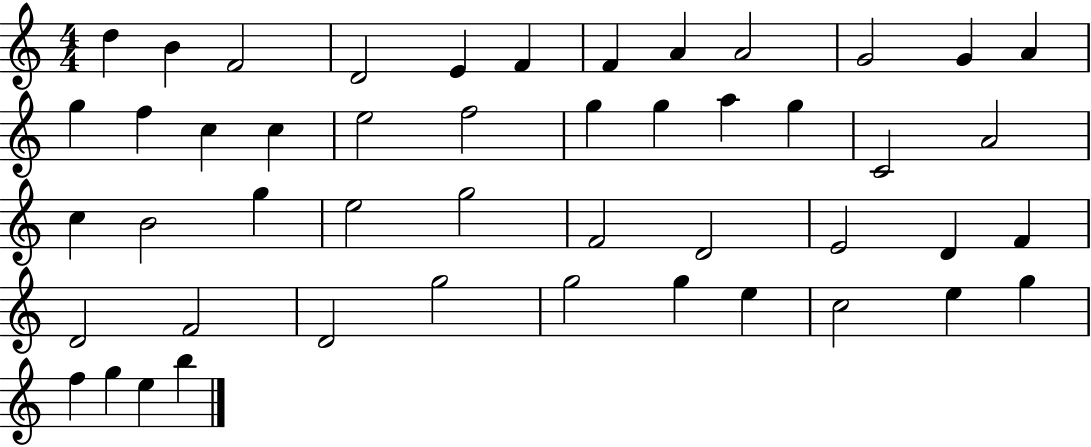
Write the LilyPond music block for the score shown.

{
  \clef treble
  \numericTimeSignature
  \time 4/4
  \key c \major
  d''4 b'4 f'2 | d'2 e'4 f'4 | f'4 a'4 a'2 | g'2 g'4 a'4 | \break g''4 f''4 c''4 c''4 | e''2 f''2 | g''4 g''4 a''4 g''4 | c'2 a'2 | \break c''4 b'2 g''4 | e''2 g''2 | f'2 d'2 | e'2 d'4 f'4 | \break d'2 f'2 | d'2 g''2 | g''2 g''4 e''4 | c''2 e''4 g''4 | \break f''4 g''4 e''4 b''4 | \bar "|."
}